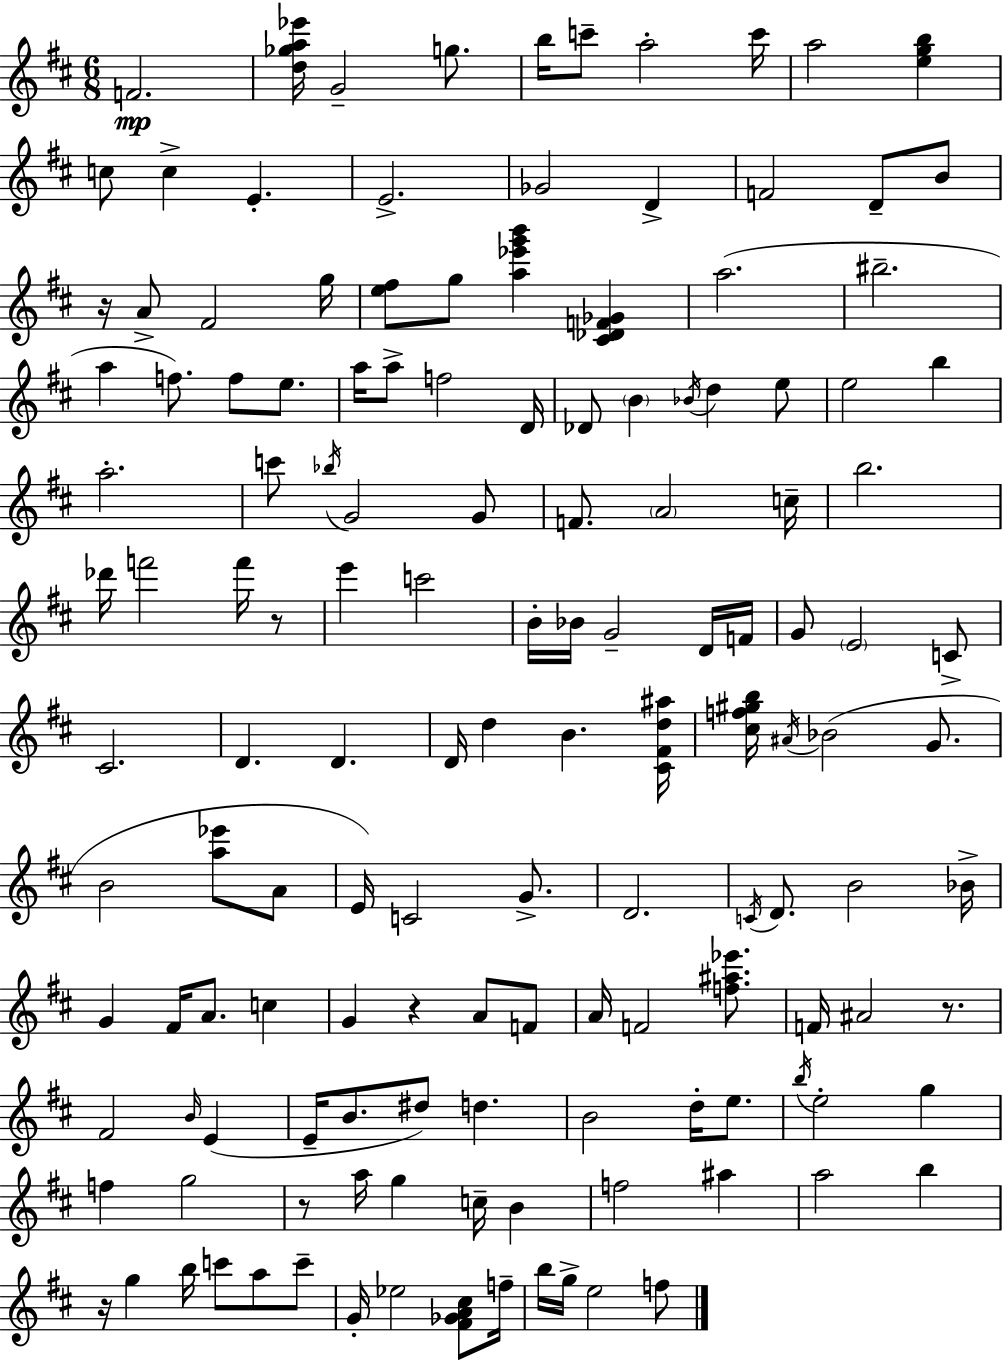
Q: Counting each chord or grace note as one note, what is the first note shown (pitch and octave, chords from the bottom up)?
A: F4